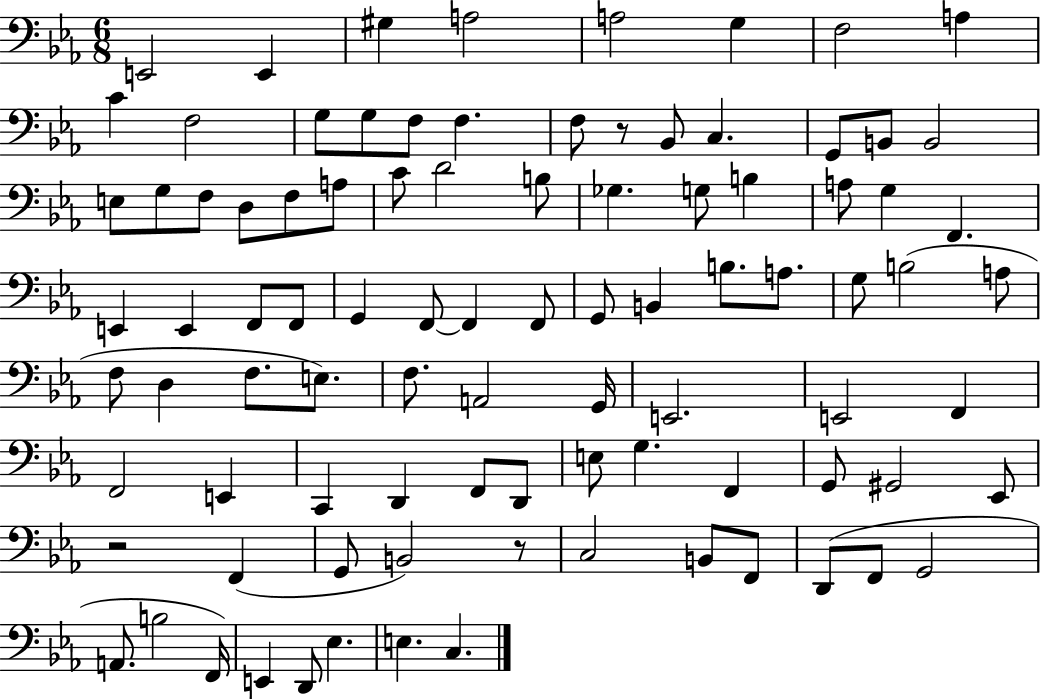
E2/h E2/q G#3/q A3/h A3/h G3/q F3/h A3/q C4/q F3/h G3/e G3/e F3/e F3/q. F3/e R/e Bb2/e C3/q. G2/e B2/e B2/h E3/e G3/e F3/e D3/e F3/e A3/e C4/e D4/h B3/e Gb3/q. G3/e B3/q A3/e G3/q F2/q. E2/q E2/q F2/e F2/e G2/q F2/e F2/q F2/e G2/e B2/q B3/e. A3/e. G3/e B3/h A3/e F3/e D3/q F3/e. E3/e. F3/e. A2/h G2/s E2/h. E2/h F2/q F2/h E2/q C2/q D2/q F2/e D2/e E3/e G3/q. F2/q G2/e G#2/h Eb2/e R/h F2/q G2/e B2/h R/e C3/h B2/e F2/e D2/e F2/e G2/h A2/e. B3/h F2/s E2/q D2/e Eb3/q. E3/q. C3/q.